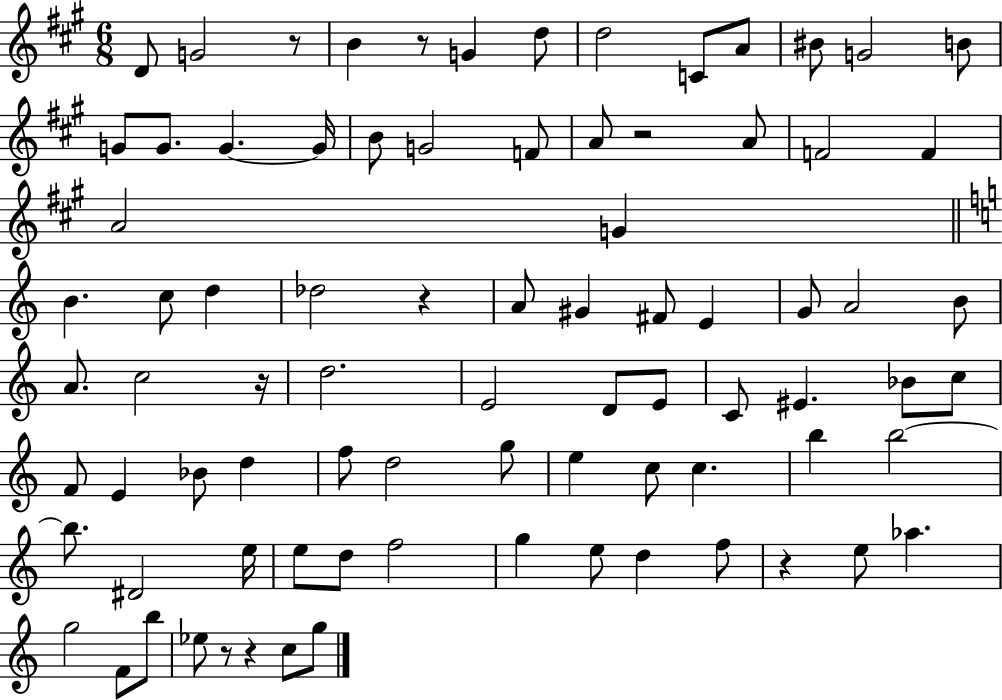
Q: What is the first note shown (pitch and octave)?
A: D4